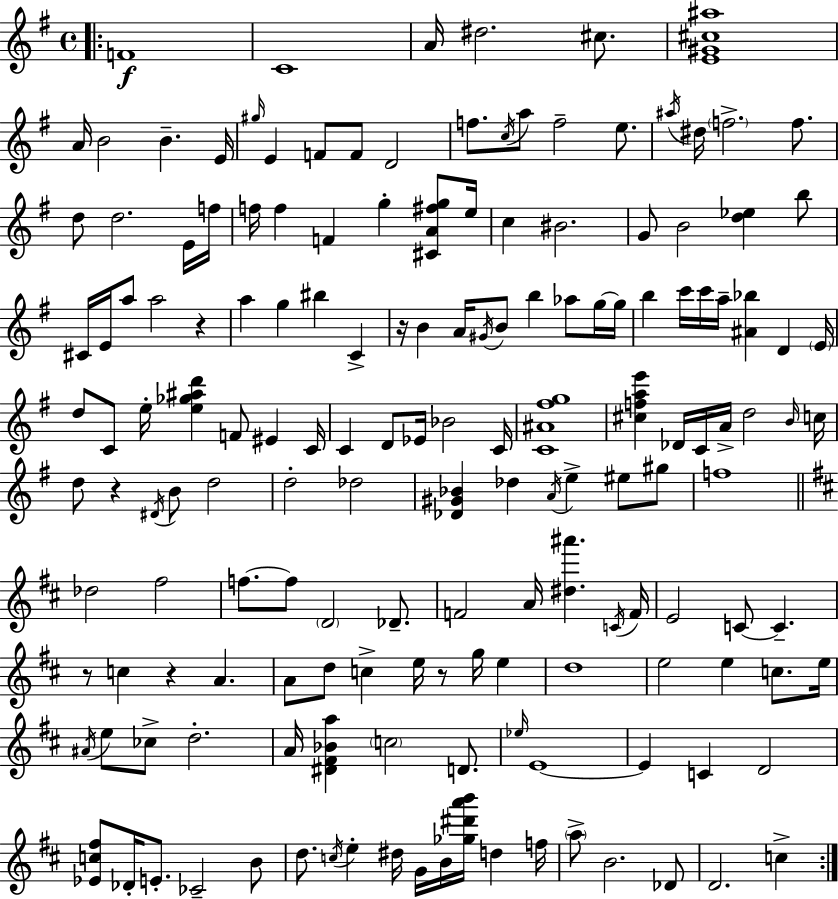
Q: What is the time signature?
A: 4/4